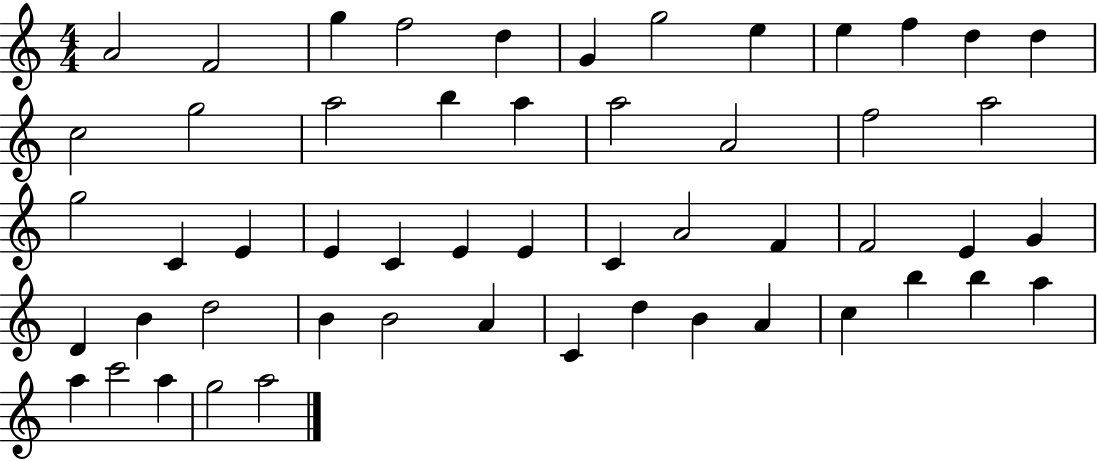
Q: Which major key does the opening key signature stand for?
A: C major